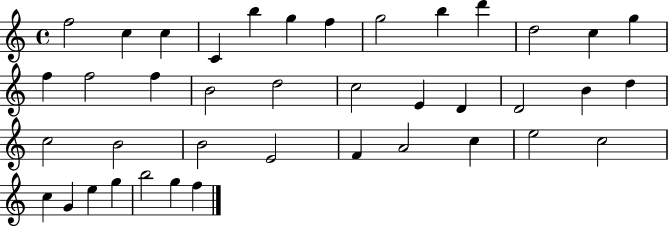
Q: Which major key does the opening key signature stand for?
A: C major